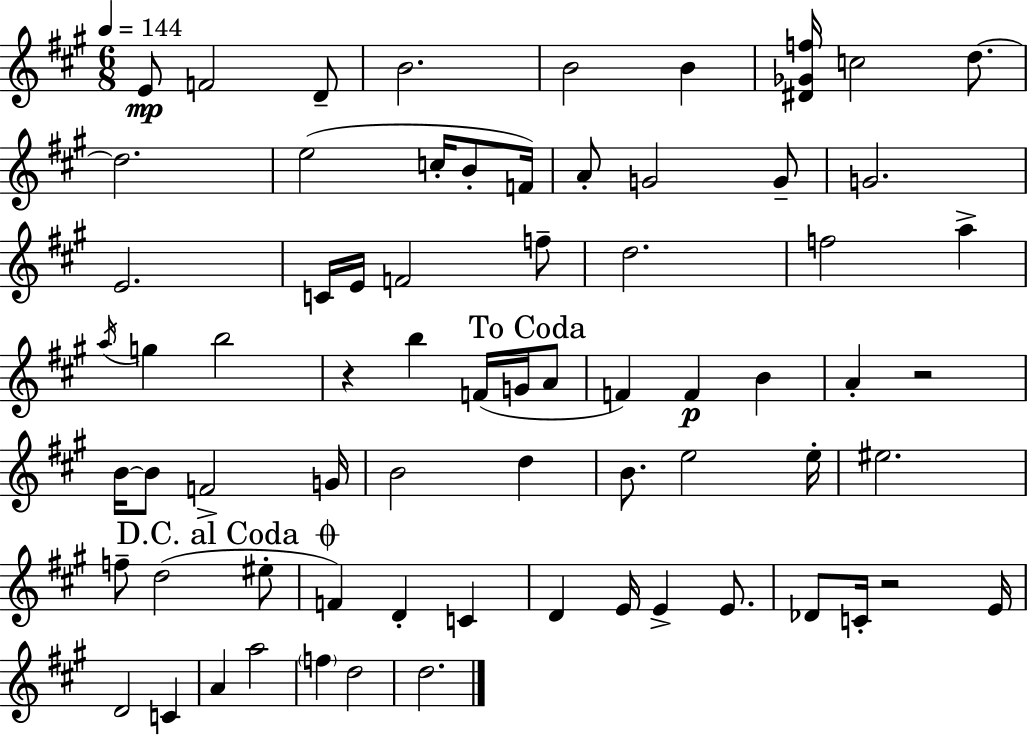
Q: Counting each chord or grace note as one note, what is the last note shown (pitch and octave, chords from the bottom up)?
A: D5